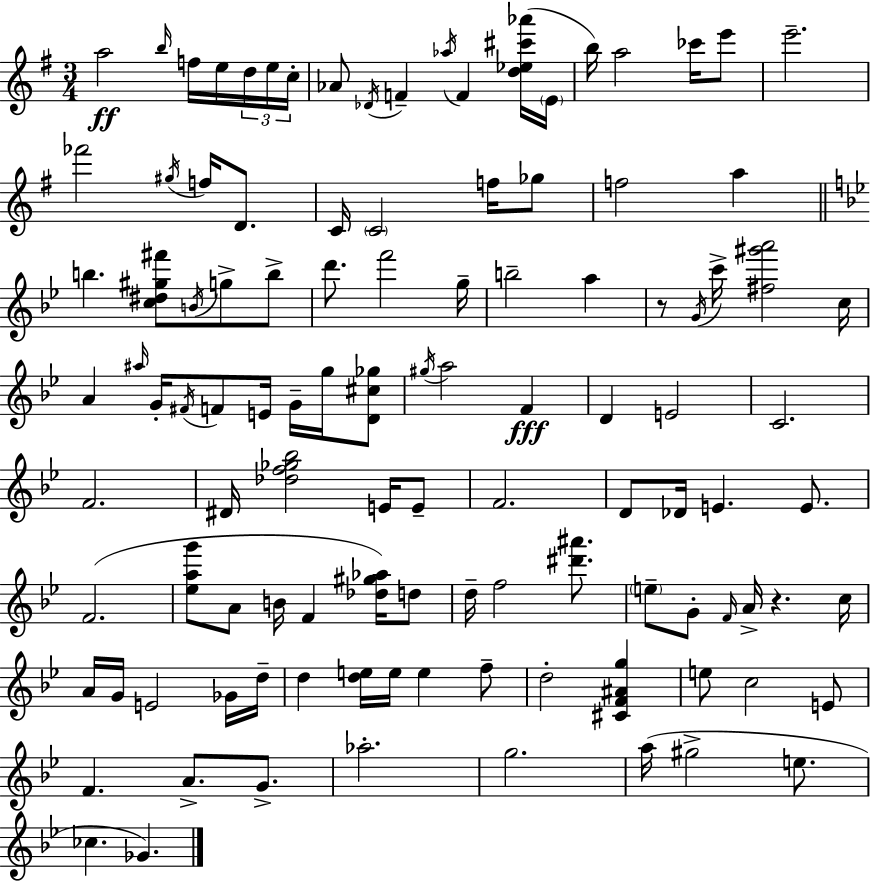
{
  \clef treble
  \numericTimeSignature
  \time 3/4
  \key g \major
  a''2\ff \grace { b''16 } f''16 e''16 \tuplet 3/2 { d''16 e''16 c''16-. } | aes'8 \acciaccatura { des'16 } f'4-- \acciaccatura { aes''16 } f'4 <d'' ees'' cis''' aes'''>16( \parenthesize e'16 | b''16) a''2 ces'''16 e'''8 | e'''2.-- | \break fes'''2 \acciaccatura { gis''16 } f''16 d'8. | c'16 \parenthesize c'2 f''16 ges''8 | f''2 a''4 | \bar "||" \break \key bes \major b''4. <c'' dis'' gis'' fis'''>8 \acciaccatura { b'16 } g''8-> b''8-> | d'''8. f'''2 g''16-- | b''2-- a''4 | r8 \acciaccatura { g'16 } c'''16-> <fis'' gis''' a'''>2 c''16 | \break a'4 \grace { ais''16 } g'16-. \acciaccatura { fis'16 } f'8 e'16 g'16-- g''16 <d' cis'' ges''>8 | \acciaccatura { gis''16 } a''2 f'4\fff | d'4 e'2 | c'2. | \break f'2. | dis'16 <des'' f'' ges'' bes''>2 e'16 e'8-- | f'2. | d'8 des'16 e'4. e'8. | \break f'2.( | <ees'' a'' g'''>8 a'8 b'16 f'4 <des'' gis'' aes''>16) d''8 | d''16-- f''2 <dis''' ais'''>8. | \parenthesize e''8-- g'8-. \grace { f'16 } a'16-> r4. c''16 | \break a'16 g'16 e'2 ges'16 d''16-- | d''4 <d'' e''>16 e''16 e''4 f''8-- | d''2-. <cis' f' ais' g''>4 | e''8 c''2 e'8 | \break f'4. a'8.-> g'8.-> | aes''2.-. | g''2. | a''16( gis''2-> e''8. | \break ces''4. ges'4.) | \bar "|."
}